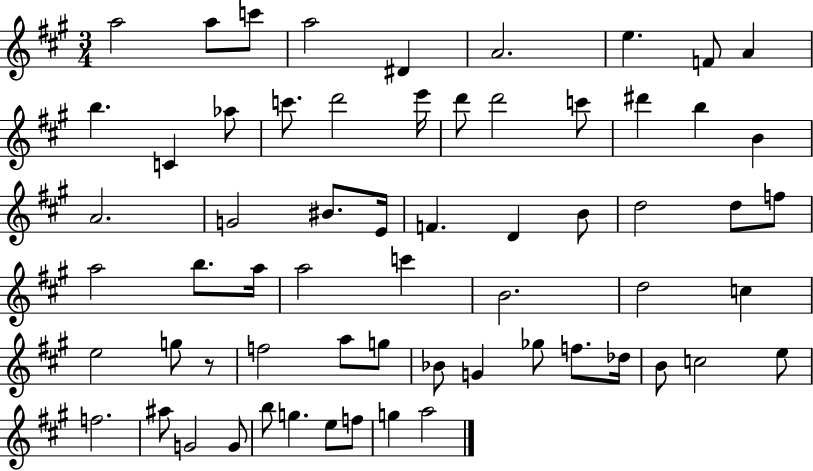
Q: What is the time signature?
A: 3/4